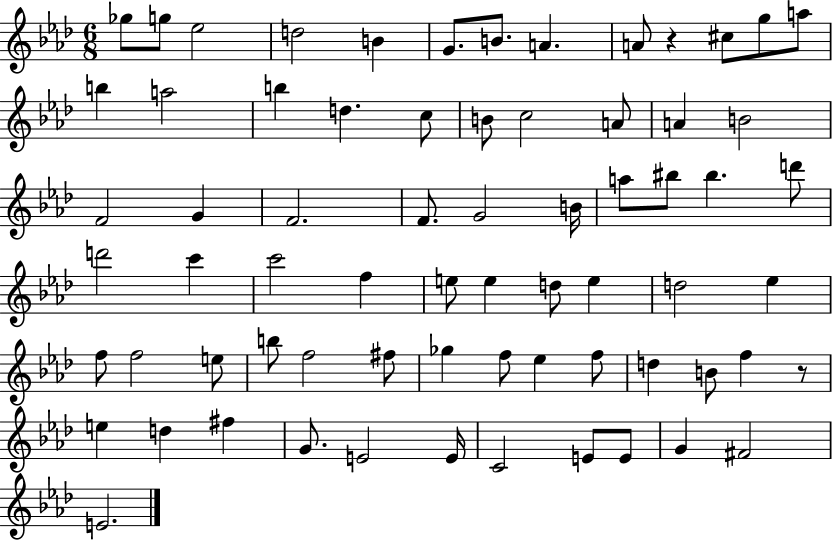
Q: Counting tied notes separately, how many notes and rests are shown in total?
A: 69